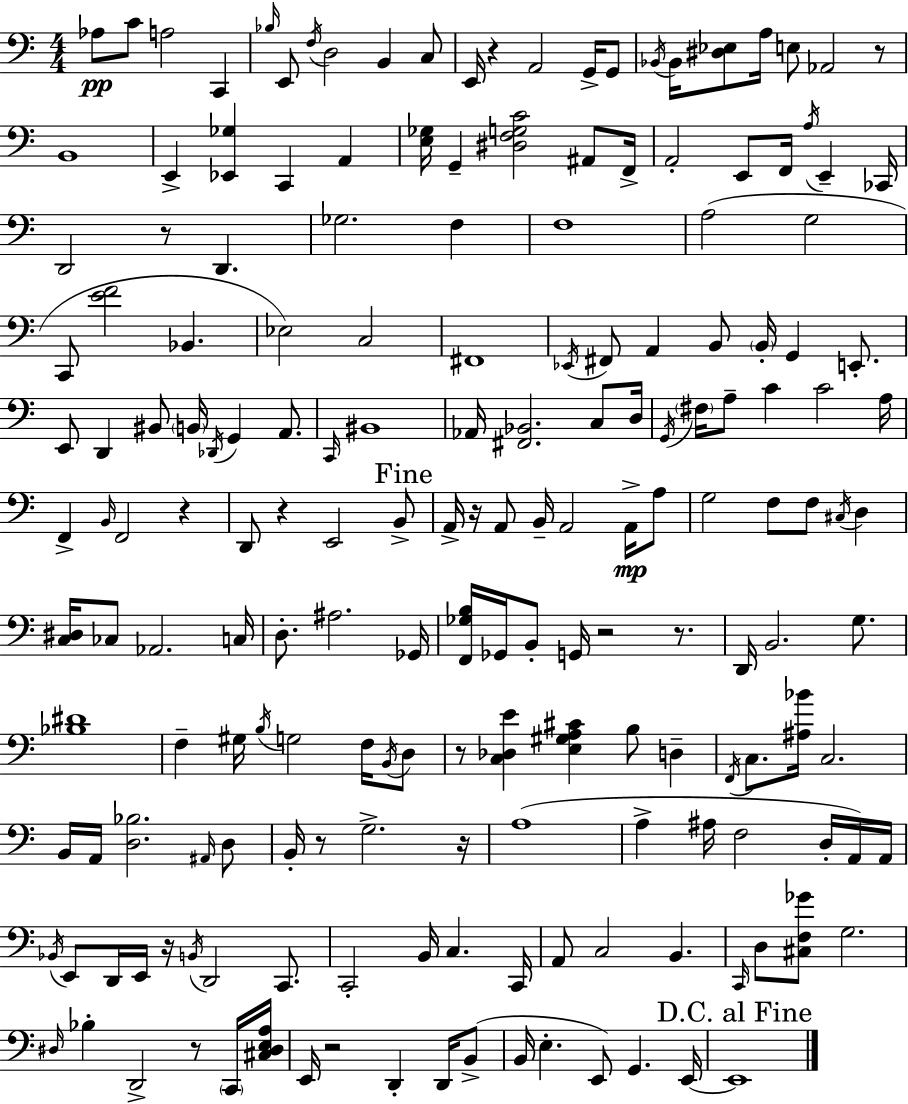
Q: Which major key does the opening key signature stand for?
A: C major